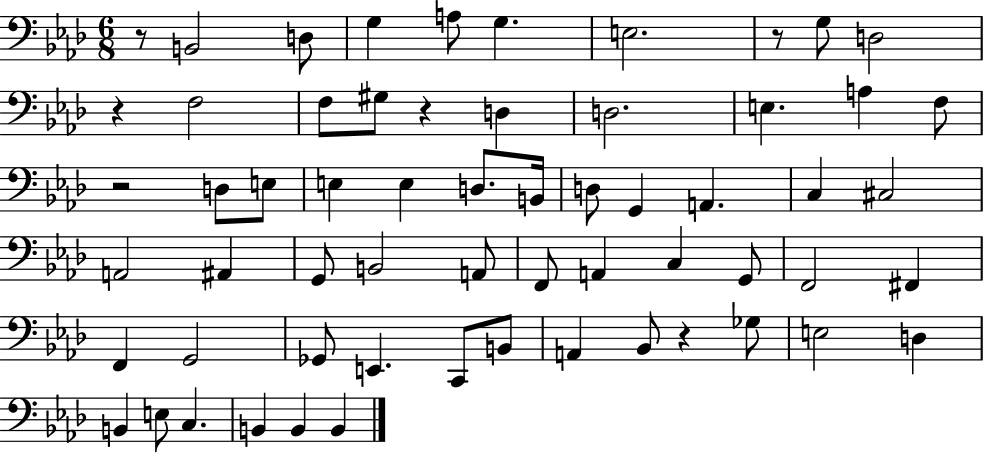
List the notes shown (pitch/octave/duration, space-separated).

R/e B2/h D3/e G3/q A3/e G3/q. E3/h. R/e G3/e D3/h R/q F3/h F3/e G#3/e R/q D3/q D3/h. E3/q. A3/q F3/e R/h D3/e E3/e E3/q E3/q D3/e. B2/s D3/e G2/q A2/q. C3/q C#3/h A2/h A#2/q G2/e B2/h A2/e F2/e A2/q C3/q G2/e F2/h F#2/q F2/q G2/h Gb2/e E2/q. C2/e B2/e A2/q Bb2/e R/q Gb3/e E3/h D3/q B2/q E3/e C3/q. B2/q B2/q B2/q